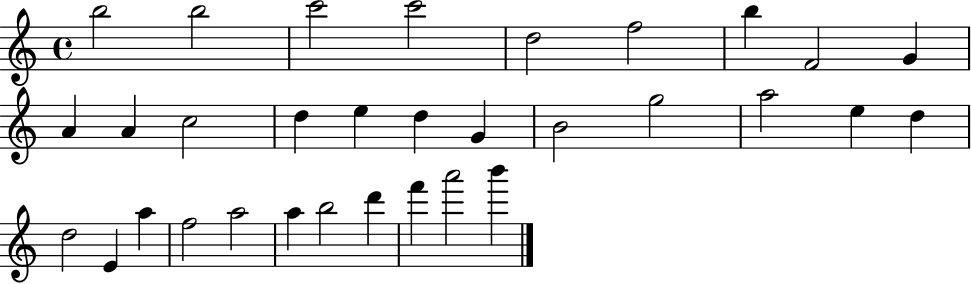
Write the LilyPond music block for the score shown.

{
  \clef treble
  \time 4/4
  \defaultTimeSignature
  \key c \major
  b''2 b''2 | c'''2 c'''2 | d''2 f''2 | b''4 f'2 g'4 | \break a'4 a'4 c''2 | d''4 e''4 d''4 g'4 | b'2 g''2 | a''2 e''4 d''4 | \break d''2 e'4 a''4 | f''2 a''2 | a''4 b''2 d'''4 | f'''4 a'''2 b'''4 | \break \bar "|."
}